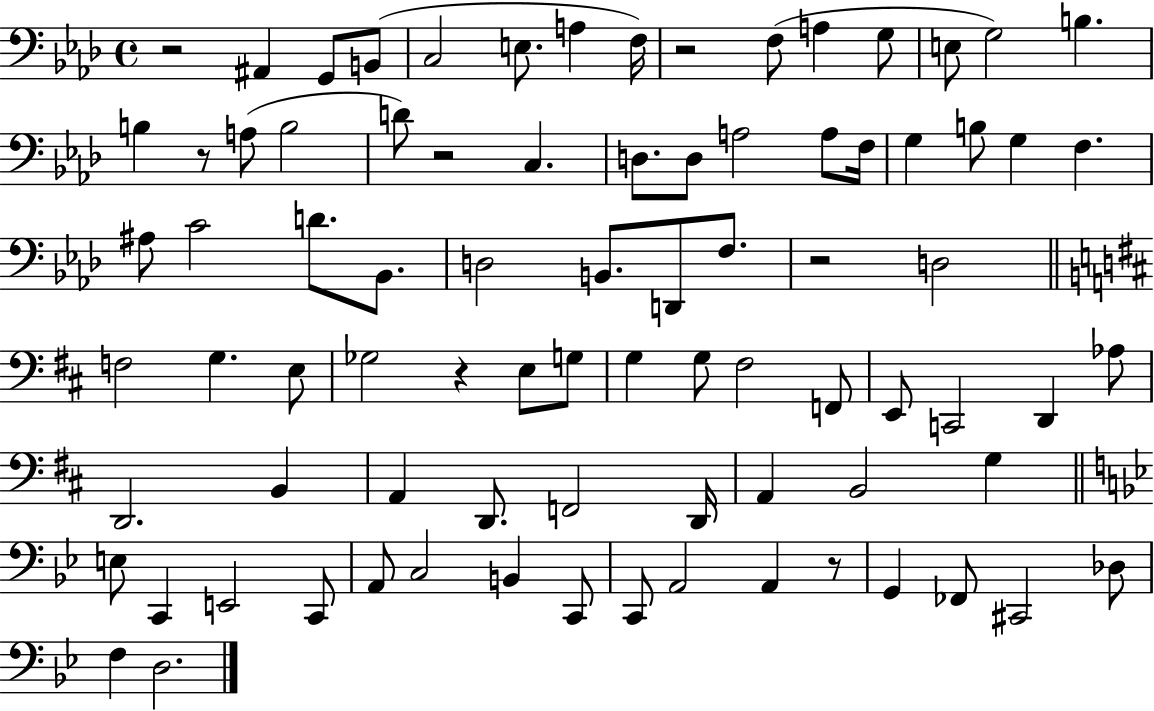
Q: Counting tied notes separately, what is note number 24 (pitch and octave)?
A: G3